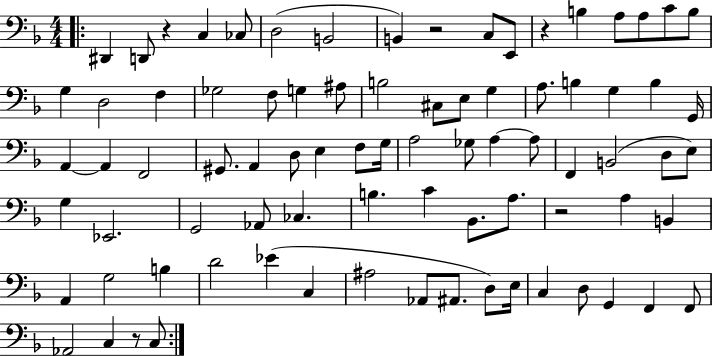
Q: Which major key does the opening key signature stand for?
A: F major